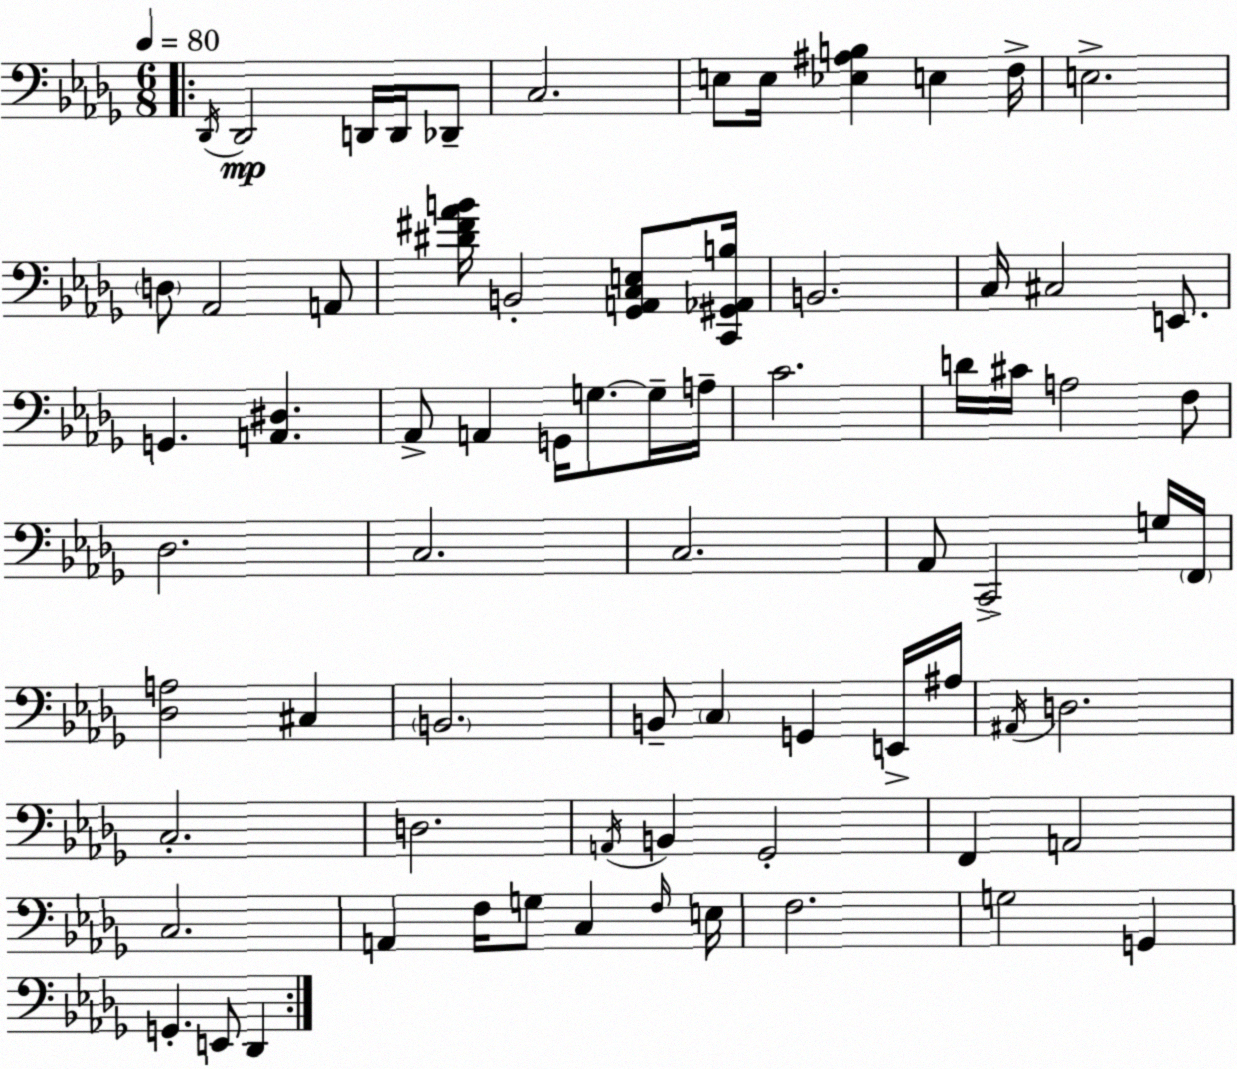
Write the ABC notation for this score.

X:1
T:
M:6/8
L:1/8
Q:1/4=80
K:Bbm clef=bass
|: {/D,,/2} !mp!D,,4 =D,,/2 =D,,/2 !tenuto!_D,, | C,6 | =E, =E,/2 [_E,^A,=B,]2 =E,2 !accent!F,/2 | !accent!=E,6 |
=D, A,,4 =A,, | [^D^FA=B]/2 .=B,,4 [G,,=A,,C,=E,] [C,,^G,,_A,,=B,]/2 | =B,,6 | C,/2 ^C,4 =E,,3/2 |
=G,,3 [=A,,^D,]3 | !accent!A,, =A,,2 =G,,/2 =G,3/2- !tenuto!=G,/2 !tenuto!=A,/2 | C6 | =D/2 ^C/2 =A,4 F, |
D,6 | C,6 | C,6 | A,, !accent!C,,4 =G,/2 F,,/2 |
[D,=A,]4 ^C,2 | =B,,6 | !tenuto!=B,, C,2 =G,,2 !accent!=E,,/2 ^A,/2 | {/^A,,/2} =D,6 |
.C,6 | =D,6 | {/=A,,/2} =B,,2 .G,,4 | F,,2 =A,,4 |
C,6 | =A,,2 F,/2 =G, C,2 {F,/2} =E,/2 | F,6 | =G,4 =G,,2 |
.=G,,3 =E,, D,,2 :|